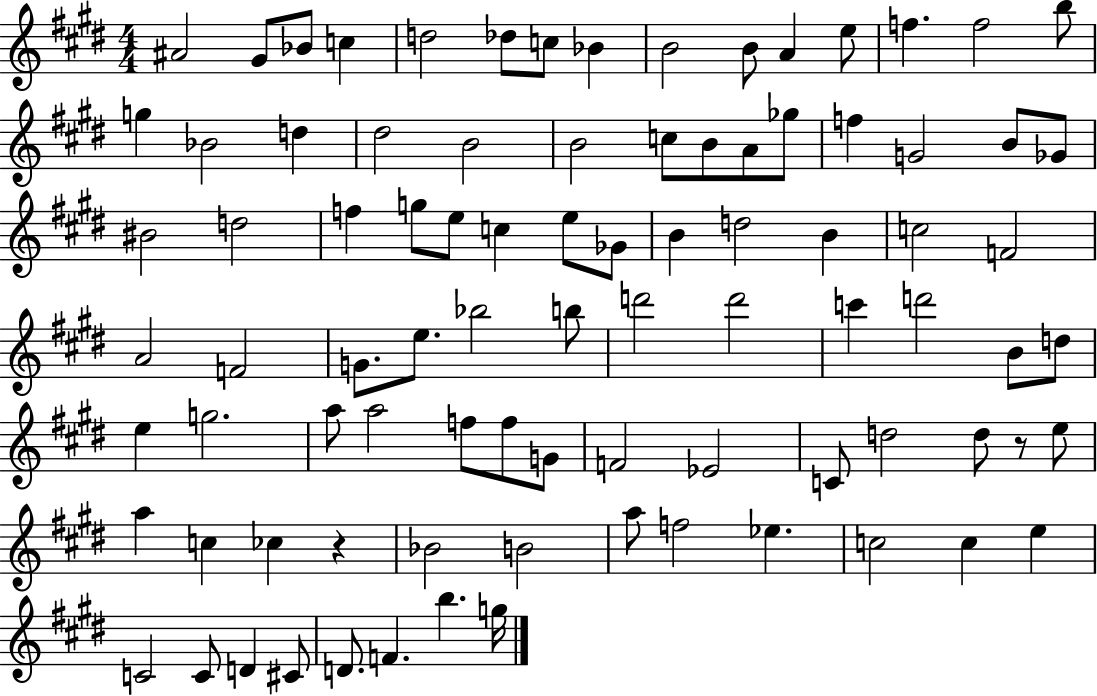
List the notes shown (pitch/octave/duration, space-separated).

A#4/h G#4/e Bb4/e C5/q D5/h Db5/e C5/e Bb4/q B4/h B4/e A4/q E5/e F5/q. F5/h B5/e G5/q Bb4/h D5/q D#5/h B4/h B4/h C5/e B4/e A4/e Gb5/e F5/q G4/h B4/e Gb4/e B#4/h D5/h F5/q G5/e E5/e C5/q E5/e Gb4/e B4/q D5/h B4/q C5/h F4/h A4/h F4/h G4/e. E5/e. Bb5/h B5/e D6/h D6/h C6/q D6/h B4/e D5/e E5/q G5/h. A5/e A5/h F5/e F5/e G4/e F4/h Eb4/h C4/e D5/h D5/e R/e E5/e A5/q C5/q Cb5/q R/q Bb4/h B4/h A5/e F5/h Eb5/q. C5/h C5/q E5/q C4/h C4/e D4/q C#4/e D4/e. F4/q. B5/q. G5/s